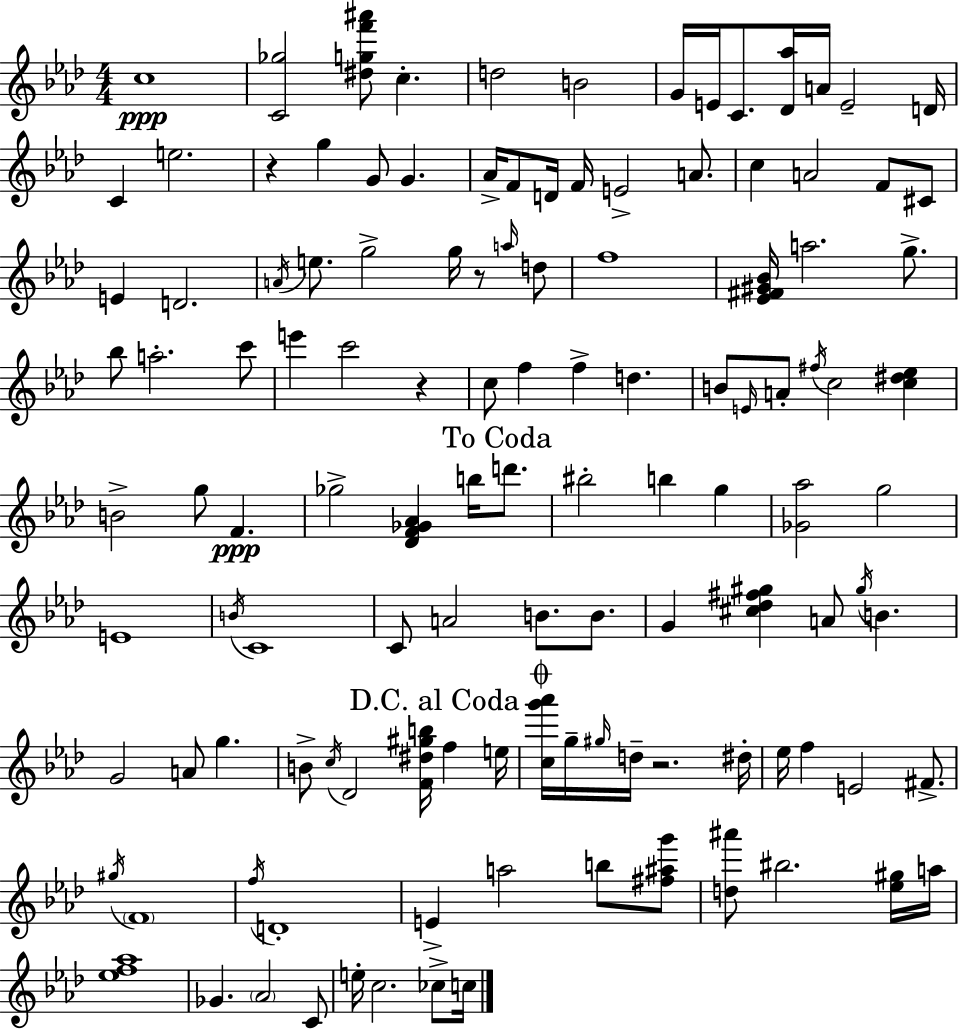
{
  \clef treble
  \numericTimeSignature
  \time 4/4
  \key f \minor
  c''1\ppp | <c' ges''>2 <dis'' g'' f''' ais'''>8 c''4.-. | d''2 b'2 | g'16 e'16 c'8. <des' aes''>16 a'16 e'2-- d'16 | \break c'4 e''2. | r4 g''4 g'8 g'4. | aes'16-> f'8 d'16 f'16 e'2-> a'8. | c''4 a'2 f'8 cis'8 | \break e'4 d'2. | \acciaccatura { a'16 } e''8. g''2-> g''16 r8 \grace { a''16 } d''8 | f''1 | <ees' fis' gis' bes'>16 a''2. g''8.-> | \break bes''8 a''2.-. c'''8 | e'''4 c'''2 r4 | c''8 f''4 f''4-> d''4. | b'8 \grace { e'16 } a'8-. \acciaccatura { fis''16 } c''2 <c'' dis'' ees''>4 | \break b'2-> g''8 f'4.\ppp | ges''2-> <des' f' ges' aes'>4 b''16 d'''8. | \once \override Score.RehearsalMark.break-visibility = #begin-of-line-invisible \once \override Score.RehearsalMark.self-alignment-X = #RIGHT \mark "To Coda" bis''2-. b''4 g''4 | <ges' aes''>2 g''2 | \break e'1 | \acciaccatura { b'16 } c'1 | c'8 a'2 b'8. b'8. | g'4 <cis'' des'' fis'' gis''>4 a'8 \acciaccatura { gis''16 } b'4. | \break g'2 a'8 g''4. | b'8-> \acciaccatura { c''16 } des'2 <f' dis'' gis'' b''>16 f''4 e''16 | \once \override Score.RehearsalMark.break-visibility = #begin-of-line-invisible \once \override Score.RehearsalMark.self-alignment-X = #RIGHT \mark "D.C. al Coda" <>^\markup { \musicglyph "scripts.coda" } <c'' g''' aes'''>16 g''16-- \grace { gis''16 } d''16-- r2. dis''16-. | ees''16 f''4 e'2 fis'8.-> | \break \acciaccatura { gis''16 } \parenthesize f'1 | \acciaccatura { f''16 } d'1-. | e'4-> a''2 b''8 <fis'' ais'' g'''>8 | <d'' ais'''>8 bis''2. <ees'' gis''>16 a''16 | \break <ees'' f'' aes''>1 | ges'4. \parenthesize aes'2 c'8 | e''16-. c''2. ces''8-> c''16 | \bar "|."
}